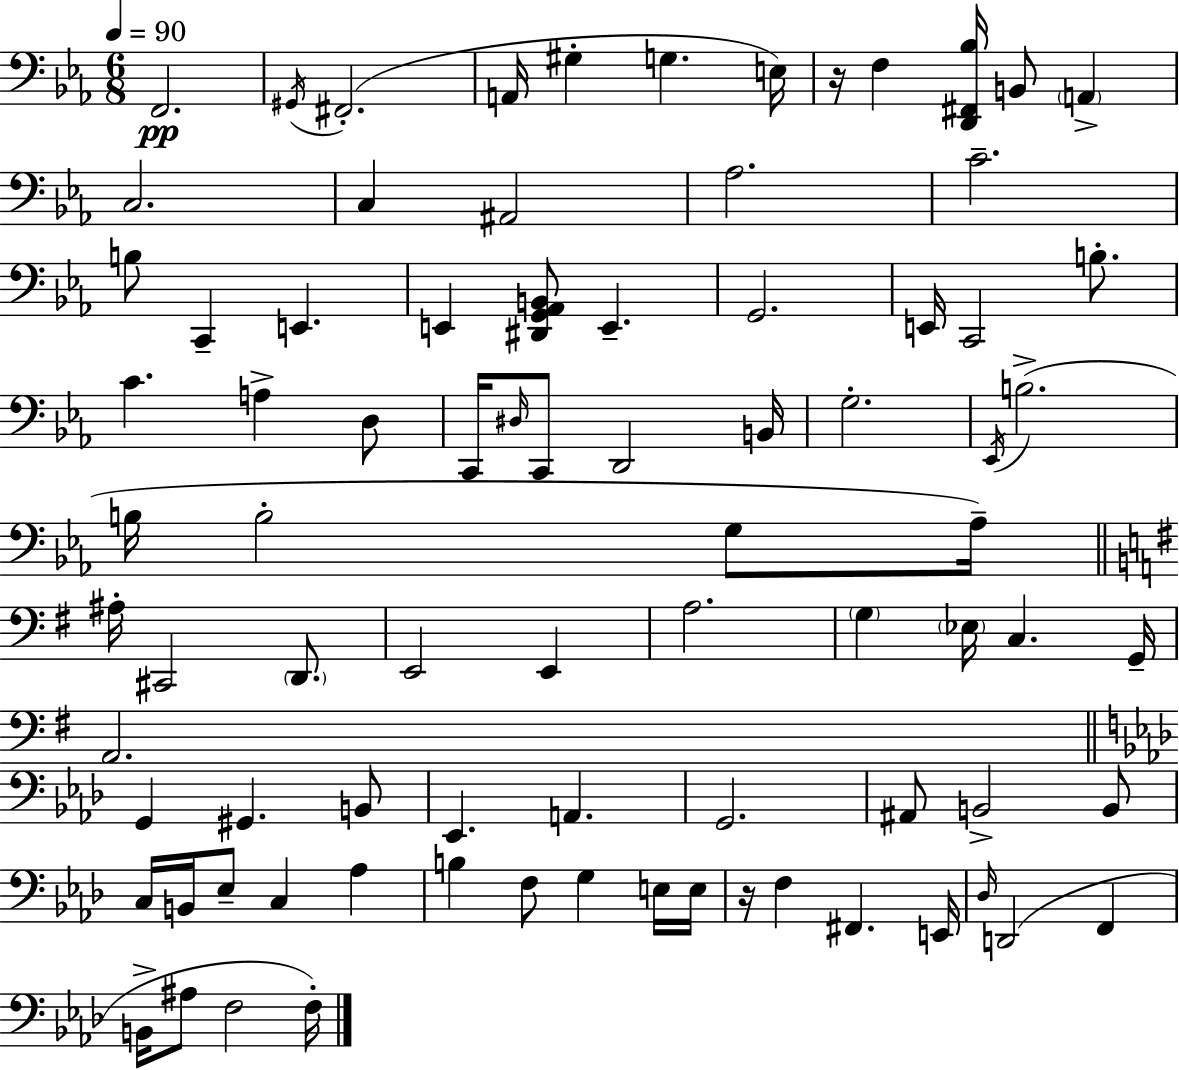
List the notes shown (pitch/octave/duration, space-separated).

F2/h. {G#2/s} F#2/h. A2/s G#3/q G3/q. E3/s R/s F3/q [D2,F#2,Bb3]/s B2/e A2/q C3/h. C3/q A#2/h Ab3/h. C4/h. B3/e C2/q E2/q. E2/q [D#2,G2,Ab2,B2]/e E2/q. G2/h. E2/s C2/h B3/e. C4/q. A3/q D3/e C2/s {D#3/s} C2/e D2/h B2/s G3/h. {Eb2/s} B3/h. B3/s B3/h G3/e Ab3/s A#3/s C#2/h D2/e. E2/h E2/q A3/h. G3/q Eb3/s C3/q. G2/s A2/h. G2/q G#2/q. B2/e Eb2/q. A2/q. G2/h. A#2/e B2/h B2/e C3/s B2/s Eb3/e C3/q Ab3/q B3/q F3/e G3/q E3/s E3/s R/s F3/q F#2/q. E2/s {Db3/s} D2/h F2/q B2/s A#3/e F3/h F3/s